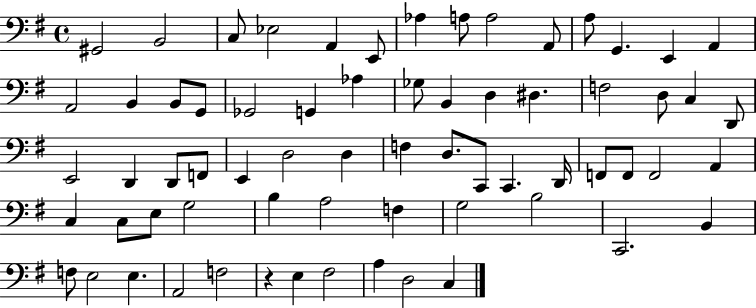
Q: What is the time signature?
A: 4/4